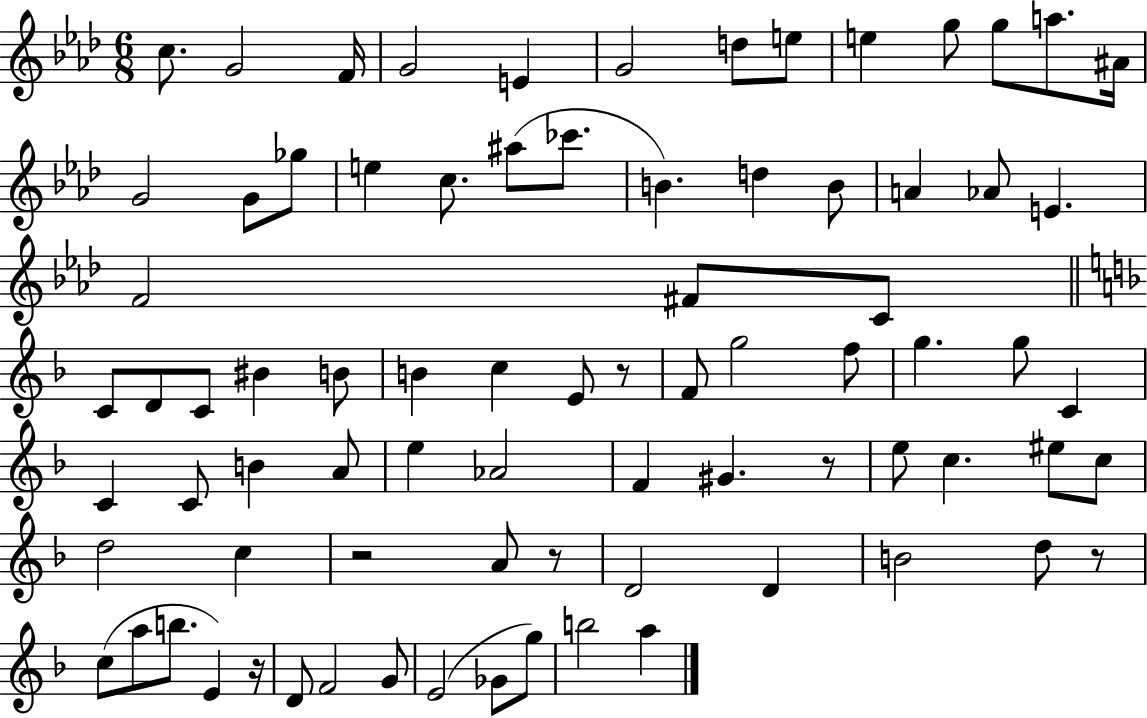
C5/e. G4/h F4/s G4/h E4/q G4/h D5/e E5/e E5/q G5/e G5/e A5/e. A#4/s G4/h G4/e Gb5/e E5/q C5/e. A#5/e Cb6/e. B4/q. D5/q B4/e A4/q Ab4/e E4/q. F4/h F#4/e C4/e C4/e D4/e C4/e B#4/q B4/e B4/q C5/q E4/e R/e F4/e G5/h F5/e G5/q. G5/e C4/q C4/q C4/e B4/q A4/e E5/q Ab4/h F4/q G#4/q. R/e E5/e C5/q. E#5/e C5/e D5/h C5/q R/h A4/e R/e D4/h D4/q B4/h D5/e R/e C5/e A5/e B5/e. E4/q R/s D4/e F4/h G4/e E4/h Gb4/e G5/e B5/h A5/q